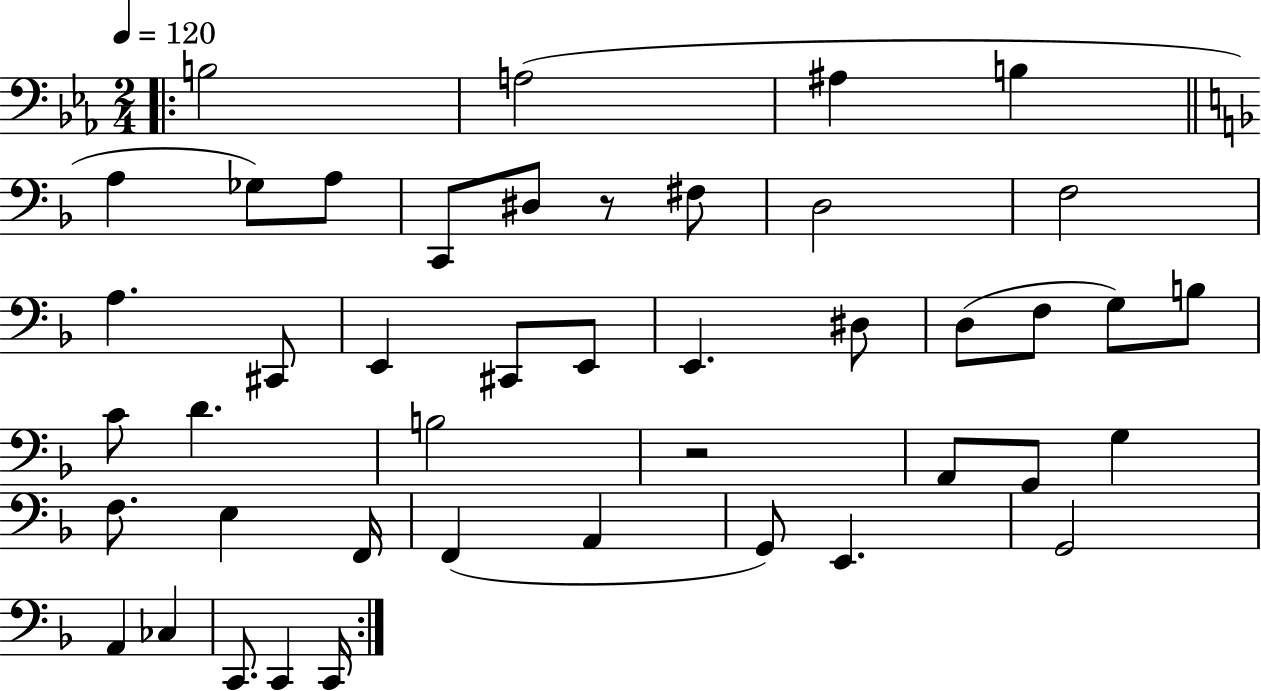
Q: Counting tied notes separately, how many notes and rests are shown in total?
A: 44